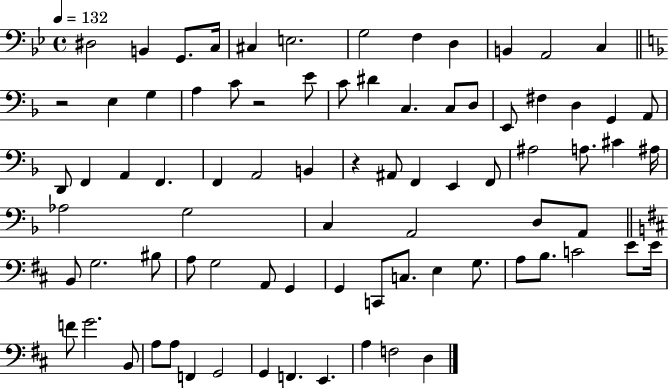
X:1
T:
M:C
L:1/8
Q:1/4=132
K:Bb clef=bass
^D,4 =B,,2 G,,3/2 C,/2 | ^C,2 =E,6 | G,4 F,2 D,2 | =B,,2 A,,4 C,2 ||
K:Dm clef=bass
z4 E,2 G,2 | A,2 C z4 E | C ^D2 C,3 C, =D, | E,, ^F,2 D,2 G,,2 A,, |
D,, F,,2 A,,2 F,,3 | F,,2 A,,4 =B,,2 | z2 ^A,, F,,2 E,,2 F,, | ^A,4 =A,3/2 ^C2 ^A,/2 |
_A,4 G,4 | C,2 A,,4 D, A,, ||
K:D clef=bass
B,, G,6 ^B, | A, G,4 A,, G,,2 | G,,2 =C,, =C,3/2 E,2 G,3/2 | A, B,3/2 =C4 E E/2 |
=F G6 B,, | A, A, =F,,2 G,,4 | G,,2 =F,,3 E,,3 | A,2 =F,4 D,2 |]